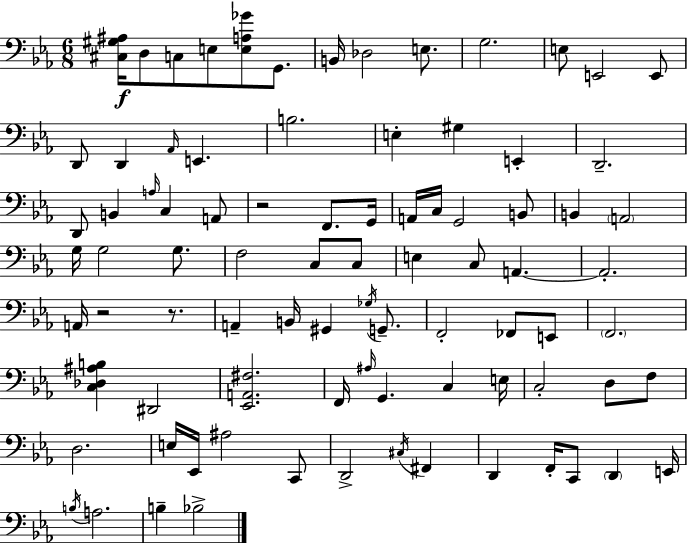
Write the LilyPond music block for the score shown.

{
  \clef bass
  \numericTimeSignature
  \time 6/8
  \key ees \major
  <cis gis ais>16\f d8 c8 e8 <e a ges'>8 g,8. | b,16 des2 e8. | g2. | e8 e,2 e,8 | \break d,8 d,4 \grace { aes,16 } e,4. | b2. | e4-. gis4 e,4-. | d,2.-- | \break d,8 b,4 \grace { a16 } c4 a,8 | r2 f,8. g,16 | a,16 c16 g,2 b,8 | b,4 \parenthesize a,2 | \break g16 g2 g8. | f2 c8 c8 | e4 c8 a,4.~ | a,2.-. | \break a,16 r2 r8. | a,4-- b,16 gis,4 \acciaccatura { ges16 } g,8.-- | f,2-. fes,8 e,8 | \parenthesize f,2. | \break <c des ais b>4 dis,2 | <ees, a, fis>2. | f,16 \grace { ais16 } g,4. c4 e16 | c2-. d8 f8 | \break d2. | e16 ees,16 ais2 c,8 | d,2-> \acciaccatura { cis16 } fis,4 | d,4 f,16-. c,8 \parenthesize d,4 e,16 | \break \acciaccatura { b16 } a2. | b4-- bes2-> | \bar "|."
}